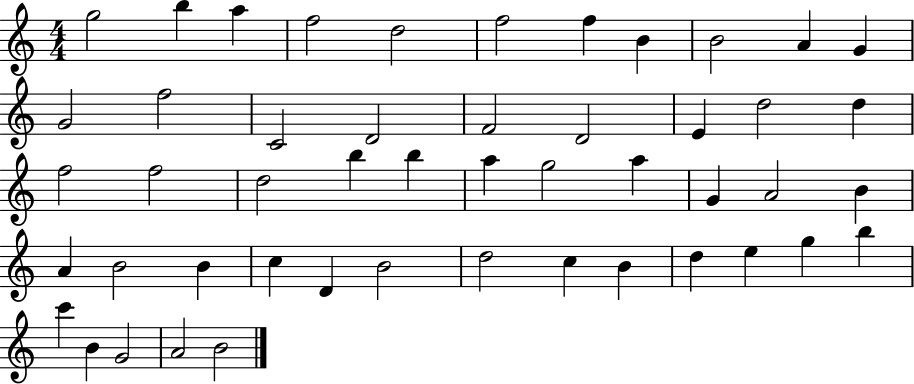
X:1
T:
M:4/4
L:1/8
K:C
g4 b2 a2 | f4 d4 | f4 f2 B2 | B4 A2 G2 |
G4 f4 | C4 D4 | F4 D4 | E2 d4 d2 |
f4 f4 | d4 b2 b2 | a2 g4 a2 | G2 A4 B2 |
A2 B4 B2 | c2 D2 B4 | d4 c2 B2 | d2 e2 g2 b2 |
c'2 B2 G4 | A4 B4 |]